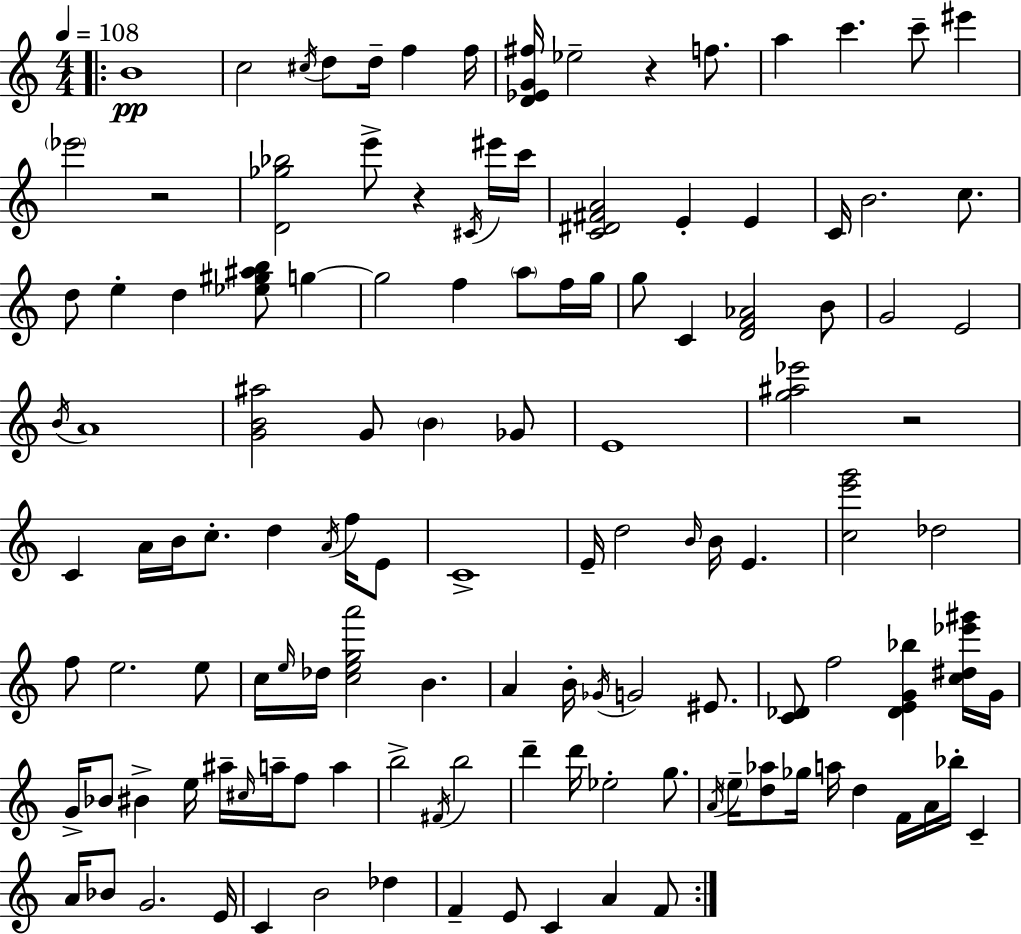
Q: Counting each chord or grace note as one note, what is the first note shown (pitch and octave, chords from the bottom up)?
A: B4